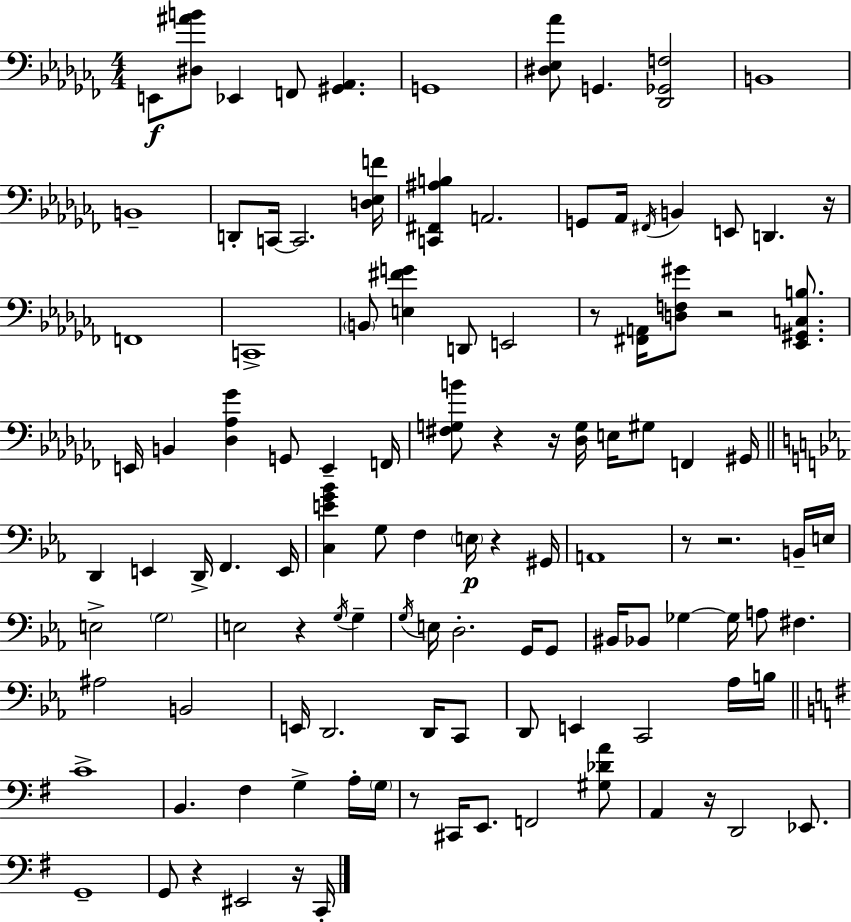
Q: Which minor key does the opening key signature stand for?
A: Ab minor